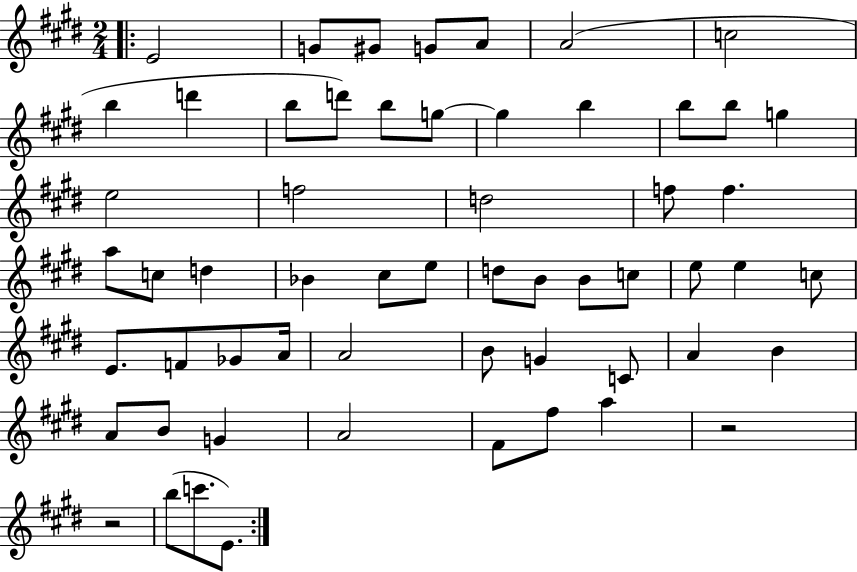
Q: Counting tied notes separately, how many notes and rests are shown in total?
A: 58